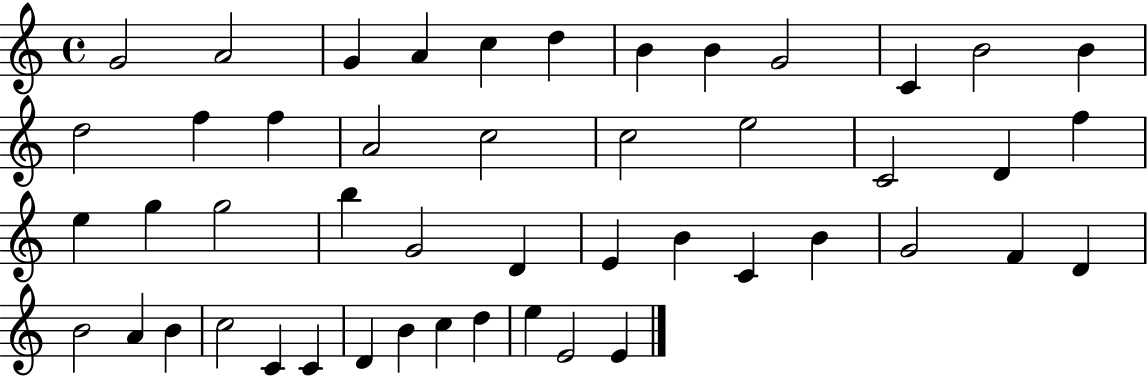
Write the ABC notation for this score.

X:1
T:
M:C
L:1/8
K:C
G4 A4 | G2 A2 c2 d2 | B2 B2 G4 | C2 B4 B2 |
d4 f2 f2 | A4 c4 | c4 e4 | C4 D2 f2 |
e2 g2 g4 | b2 G4 D2 | E2 B2 C2 B2 | G4 F2 D2 |
B4 A2 B2 | c4 C2 C2 | D2 B2 c2 d2 | e2 E4 E2 |]